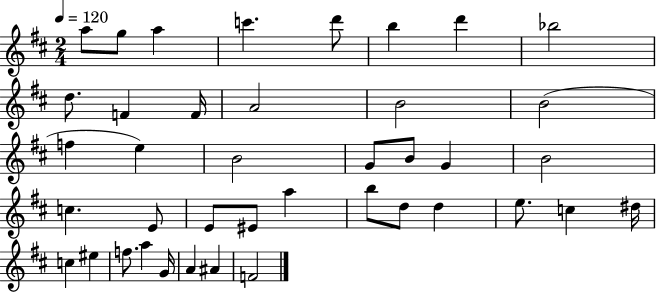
A5/e G5/e A5/q C6/q. D6/e B5/q D6/q Bb5/h D5/e. F4/q F4/s A4/h B4/h B4/h F5/q E5/q B4/h G4/e B4/e G4/q B4/h C5/q. E4/e E4/e E#4/e A5/q B5/e D5/e D5/q E5/e. C5/q D#5/s C5/q E#5/q F5/e. A5/q G4/s A4/q A#4/q F4/h